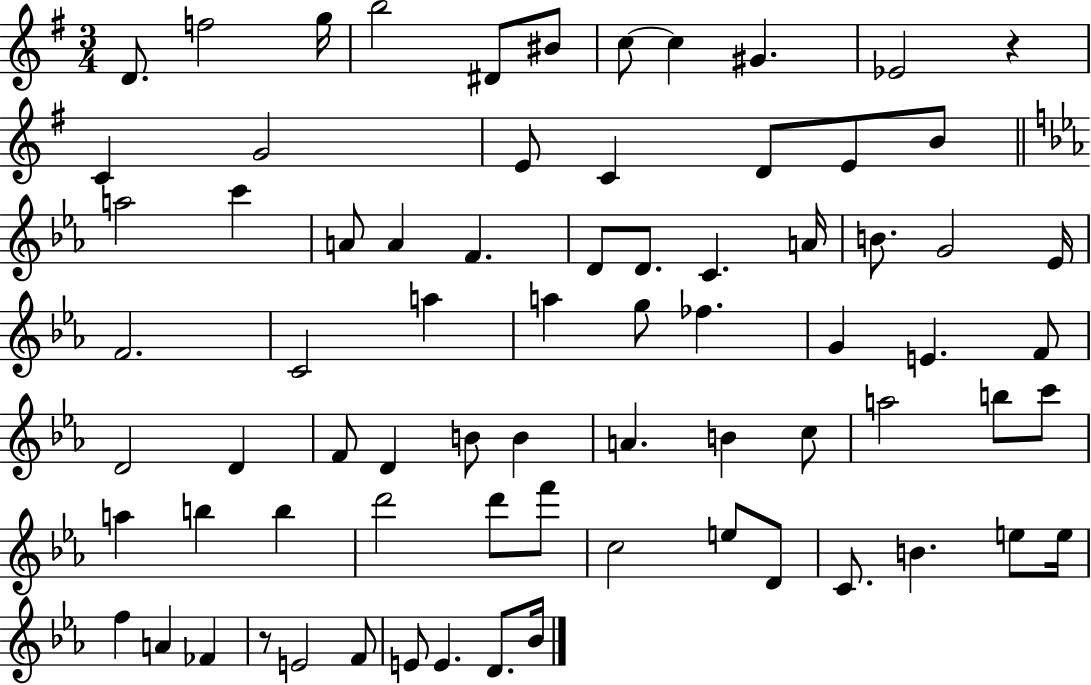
D4/e. F5/h G5/s B5/h D#4/e B#4/e C5/e C5/q G#4/q. Eb4/h R/q C4/q G4/h E4/e C4/q D4/e E4/e B4/e A5/h C6/q A4/e A4/q F4/q. D4/e D4/e. C4/q. A4/s B4/e. G4/h Eb4/s F4/h. C4/h A5/q A5/q G5/e Fb5/q. G4/q E4/q. F4/e D4/h D4/q F4/e D4/q B4/e B4/q A4/q. B4/q C5/e A5/h B5/e C6/e A5/q B5/q B5/q D6/h D6/e F6/e C5/h E5/e D4/e C4/e. B4/q. E5/e E5/s F5/q A4/q Fb4/q R/e E4/h F4/e E4/e E4/q. D4/e. Bb4/s